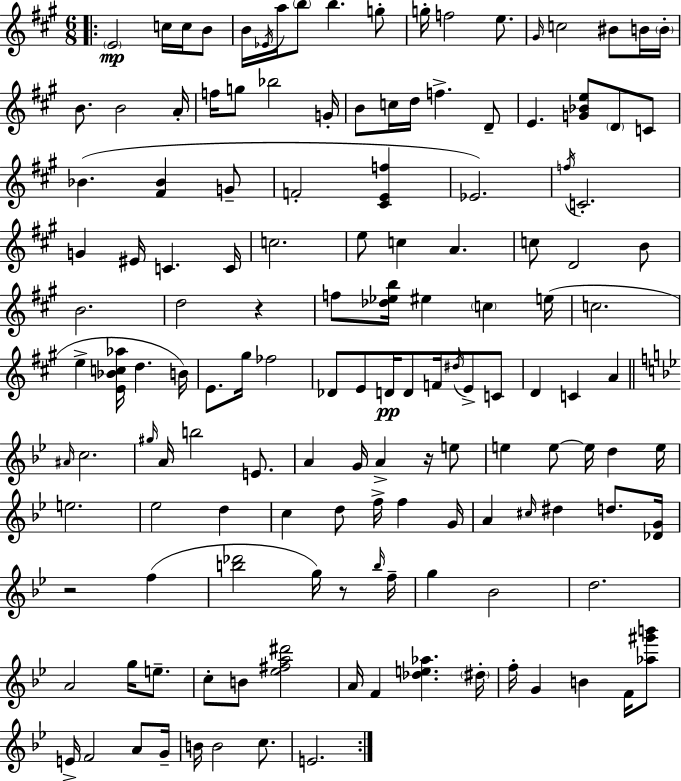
E4/h C5/s C5/s B4/e B4/s {Eb4/s} A5/s B5/e B5/q. G5/e G5/s F5/h E5/e. {G#4/s} C5/h B#4/e B4/s B4/s B4/e. B4/h A4/s F5/s G5/e Bb5/h G4/s B4/e C5/s D5/s F5/q. D4/e E4/q. [G4,Bb4,E5]/e D4/e C4/e Bb4/q. [F#4,Bb4]/q G4/e F4/h [C#4,E4,F5]/q Eb4/h. {F5/s} C4/h. G4/q E#4/s C4/q. C4/s C5/h. E5/e C5/q A4/q. C5/e D4/h B4/e B4/h. D5/h R/q F5/e [Db5,Eb5,B5]/s E#5/q C5/q E5/s C5/h. E5/q [E4,Bb4,C5,Ab5]/s D5/q. B4/s E4/e. G#5/s Fb5/h Db4/e E4/e D4/s D4/e F4/s {D#5/s} E4/e C4/e D4/q C4/q A4/q {A#4/s} C5/h. {G#5/s} A4/s B5/h E4/e. A4/q G4/s A4/q R/s E5/e E5/q E5/e E5/s D5/q E5/s E5/h. Eb5/h D5/q C5/q D5/e F5/s F5/q G4/s A4/q {C#5/s} D#5/q D5/e. [Db4,G4]/s R/h F5/q [B5,Db6]/h G5/s R/e {B5/s} F5/s G5/q Bb4/h D5/h. A4/h G5/s E5/e. C5/e B4/e [Eb5,F#5,A5,D#6]/h A4/s F4/q [Db5,E5,Ab5]/q. D#5/s F5/s G4/q B4/q F4/s [Ab5,G#6,B6]/e E4/s F4/h A4/e G4/s B4/s B4/h C5/e. E4/h.